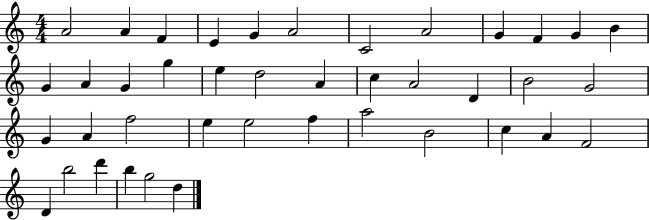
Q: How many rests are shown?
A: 0